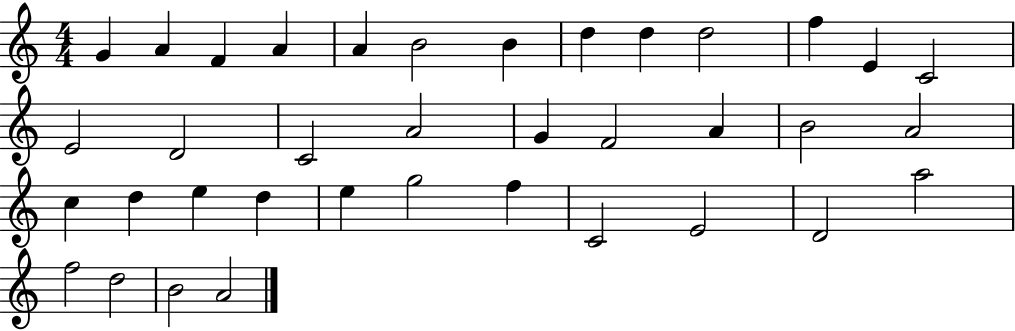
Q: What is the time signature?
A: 4/4